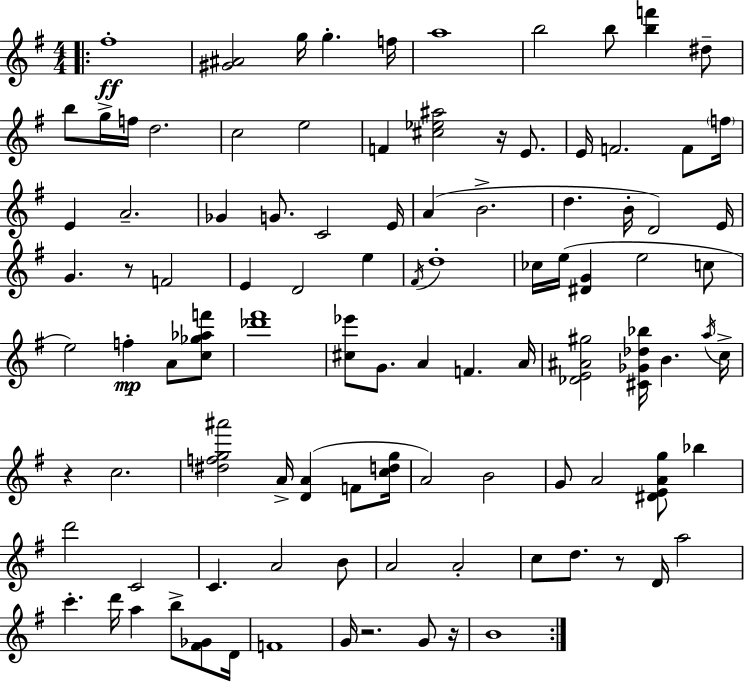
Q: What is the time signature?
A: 4/4